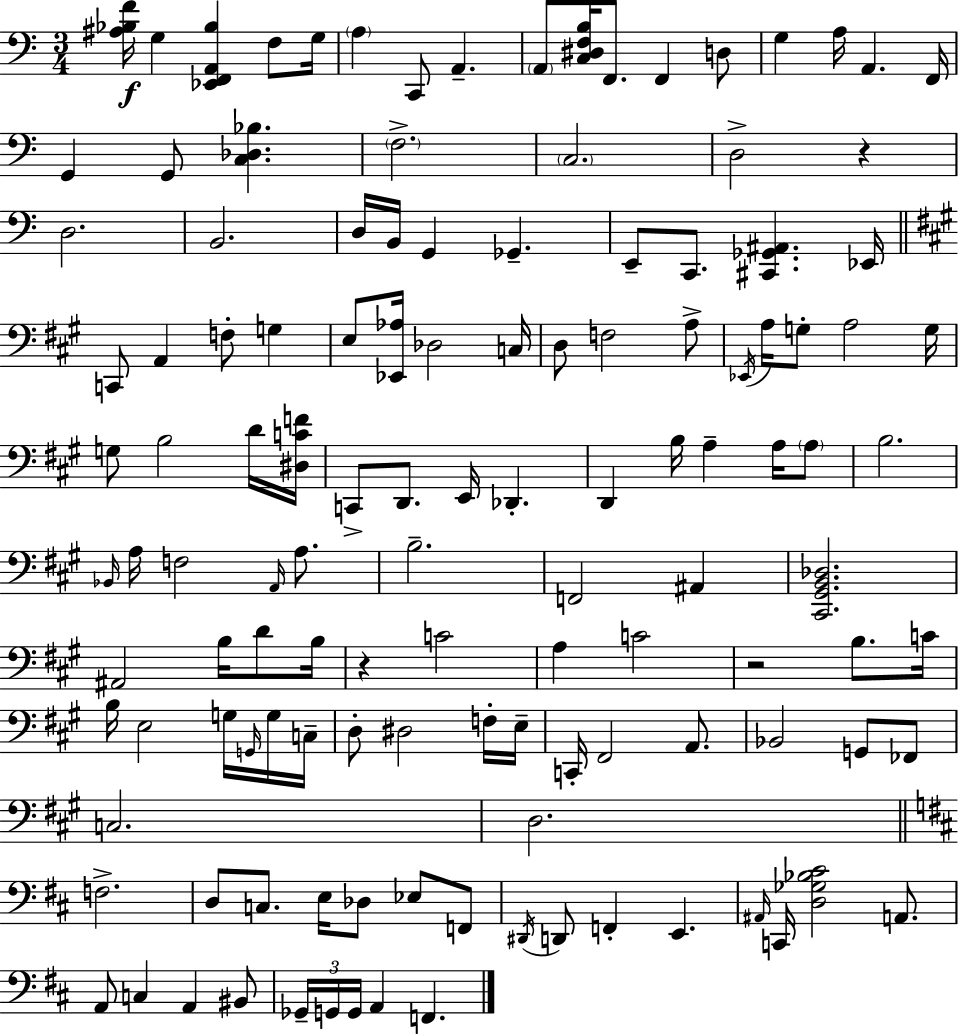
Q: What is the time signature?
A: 3/4